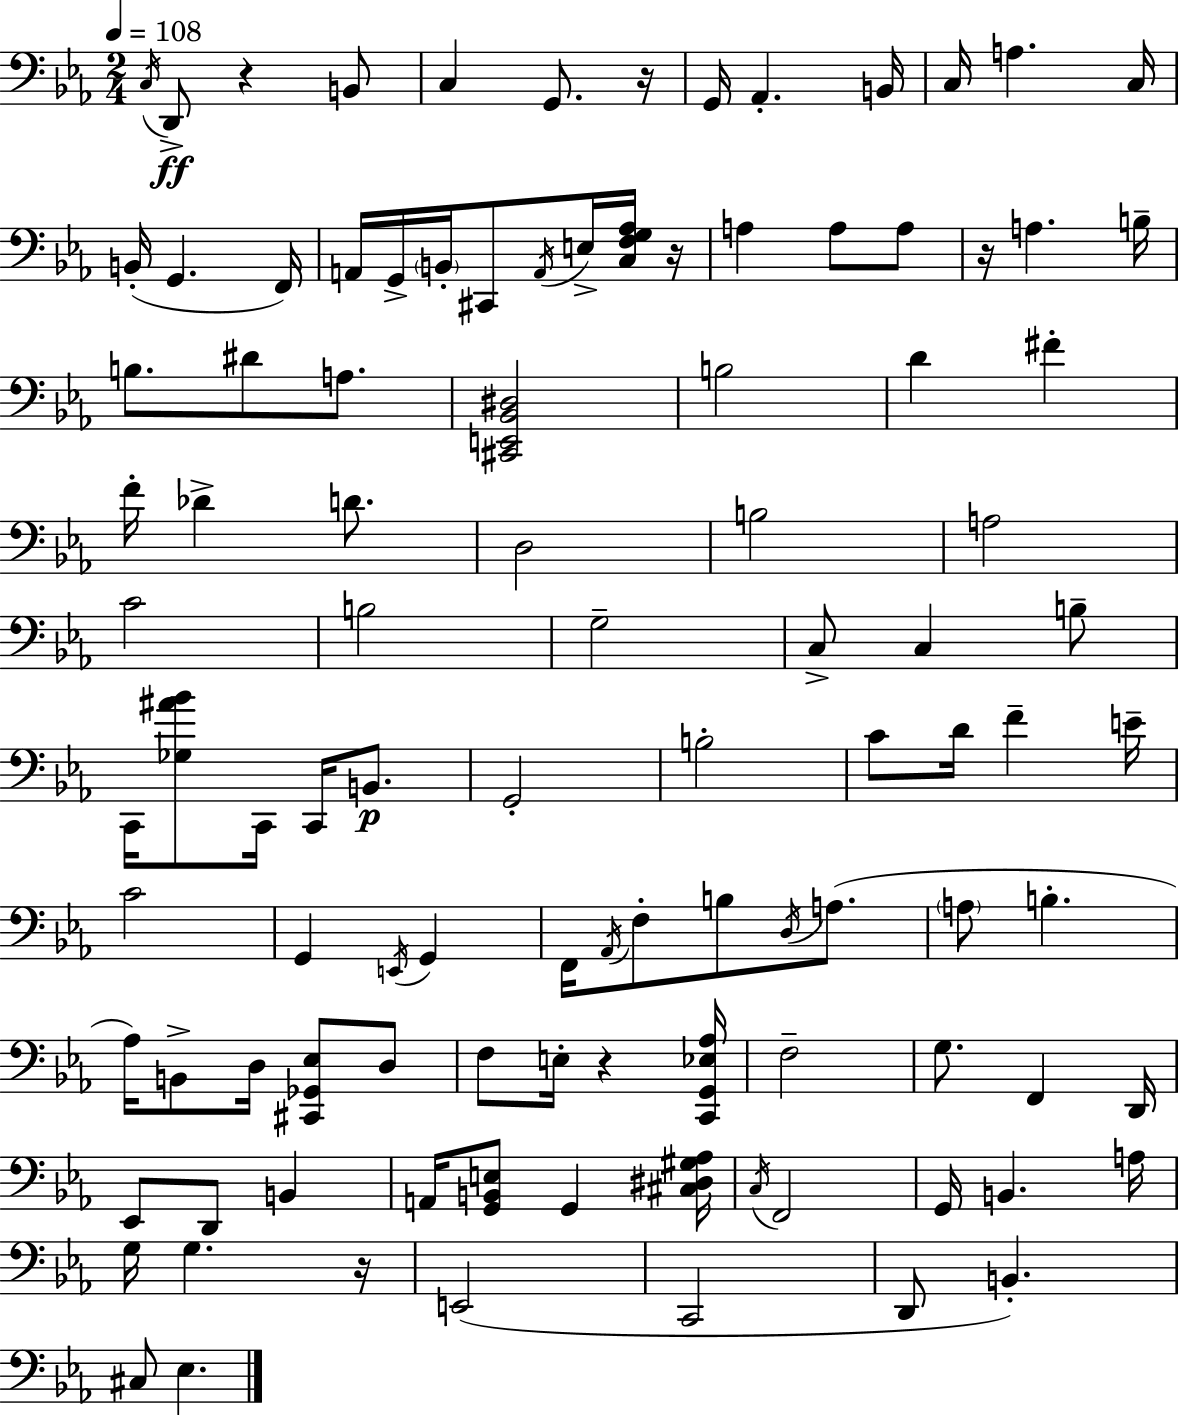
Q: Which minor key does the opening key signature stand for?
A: C minor